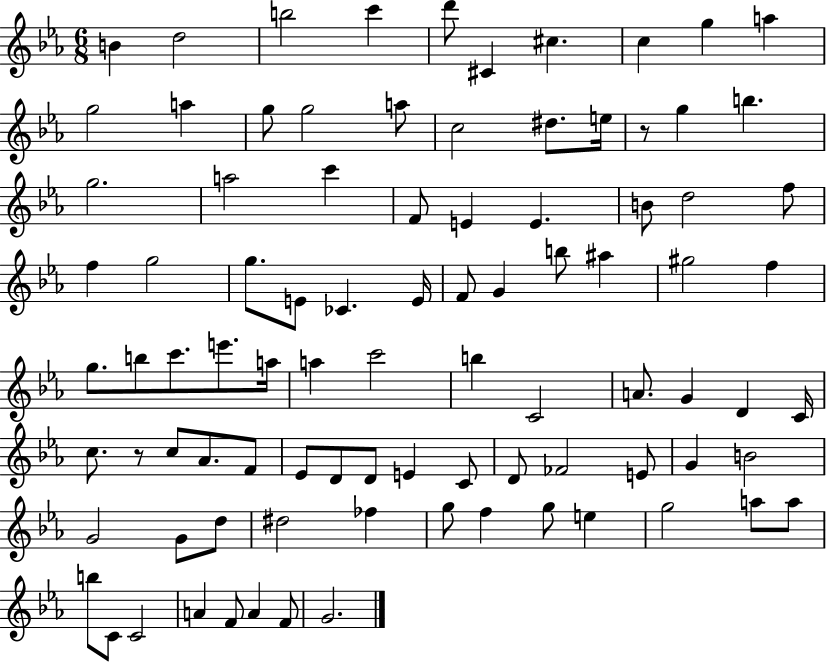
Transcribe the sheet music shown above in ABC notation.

X:1
T:
M:6/8
L:1/8
K:Eb
=B2 d4 | =b4 c'2 | d' ^C2 ^c3 | c2 g2 =a2 |
g4 =a2 | g g4 =a | c4 ^d3/2 =e/2 | z g2 =b3 |
g6 | =a4 c'2 | F =E2 =E3 | =B d4 f |
f2 g4 | g3/2 =E _C3 =E/2 | F G2 =b ^a2 | ^g4 f2 |
g3/2 =b c'3/2 =e'3/2 =a/2 | =a2 c'4 | =b2 C4 | =A3/2 G2 D2 C/2 |
c3/2 z c A3/2 F | E D D =E2 C | D _F4 =E | G2 =B4 |
G4 G d | ^d4 _f2 | g f2 g =e2 | g4 =a =a |
=b C C4 | =A2 F =A2 F | G6 |]